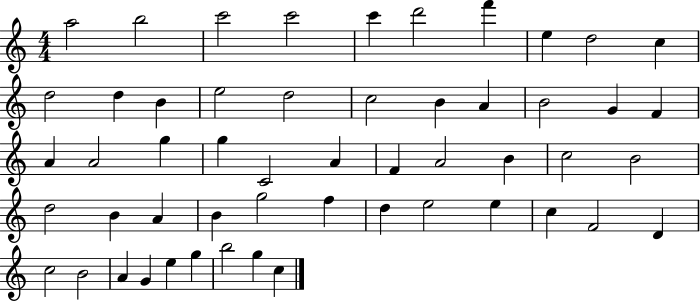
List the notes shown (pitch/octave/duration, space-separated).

A5/h B5/h C6/h C6/h C6/q D6/h F6/q E5/q D5/h C5/q D5/h D5/q B4/q E5/h D5/h C5/h B4/q A4/q B4/h G4/q F4/q A4/q A4/h G5/q G5/q C4/h A4/q F4/q A4/h B4/q C5/h B4/h D5/h B4/q A4/q B4/q G5/h F5/q D5/q E5/h E5/q C5/q F4/h D4/q C5/h B4/h A4/q G4/q E5/q G5/q B5/h G5/q C5/q